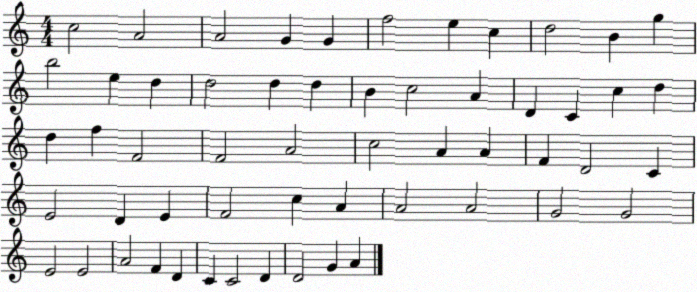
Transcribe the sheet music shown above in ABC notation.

X:1
T:
M:4/4
L:1/8
K:C
c4 A4 | A4 G2 G2 | f4 e2 c2 | d4 B2 g2 |
b4 e2 d2 | d4 d2 d2 | B2 c4 A2 | D2 C2 c2 d2 |
d2 f2 F4 | F4 A4 | c4 A2 A2 | F2 D4 C2 |
E4 D2 E2 | F4 c2 A2 | A4 A4 | G4 G4 |
E4 E4 | A4 F2 D2 | C2 C4 D2 | D4 G2 A2 |]